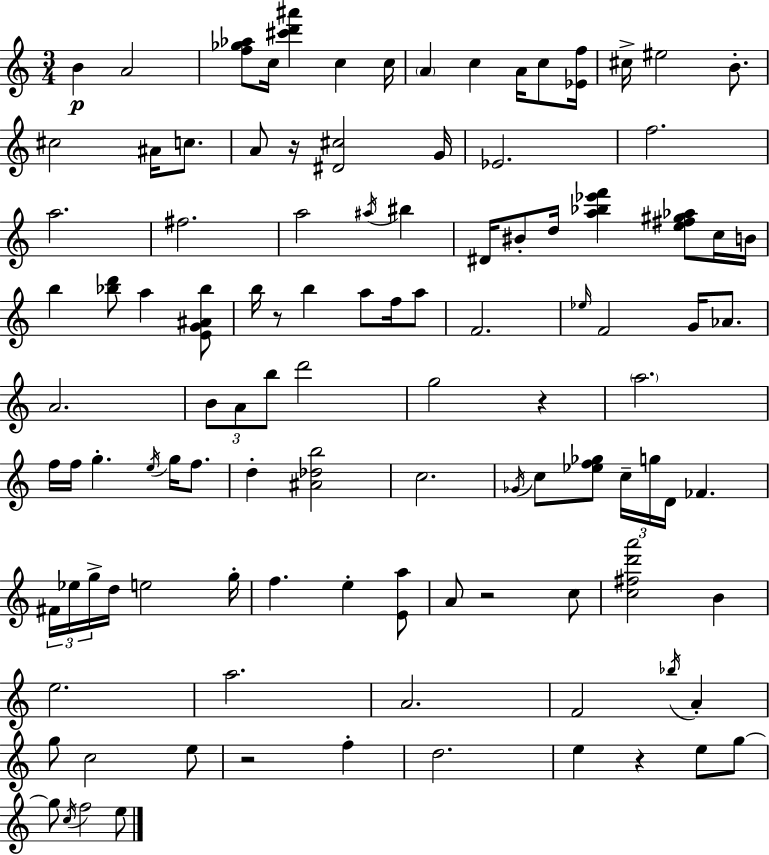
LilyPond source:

{
  \clef treble
  \numericTimeSignature
  \time 3/4
  \key a \minor
  b'4\p a'2 | <f'' ges'' aes''>8 c''16 <cis''' d''' ais'''>4 c''4 c''16 | \parenthesize a'4 c''4 a'16 c''8 <ees' f''>16 | cis''16-> eis''2 b'8.-. | \break cis''2 ais'16 c''8. | a'8 r16 <dis' cis''>2 g'16 | ees'2. | f''2. | \break a''2. | fis''2. | a''2 \acciaccatura { ais''16 } bis''4 | dis'16 bis'8-. d''16 <a'' bes'' ees''' f'''>4 <e'' fis'' gis'' aes''>8 c''16 b'16 | \break b''4 <bes'' d'''>8 a''4 <e' g' ais' bes''>8 | b''16 r8 b''4 a''8 f''16 a''8 | f'2. | \grace { ees''16 } f'2 g'16 aes'8. | \break a'2. | \tuplet 3/2 { b'8 a'8 b''8 } d'''2 | g''2 r4 | \parenthesize a''2. | \break f''16 f''16 g''4.-. \acciaccatura { e''16 } g''16 f''8. | d''4-. <ais' des'' b''>2 | c''2. | \acciaccatura { ges'16 } c''8 <ees'' f'' ges''>8 \tuplet 3/2 { c''16-- g''16 d'16 } fes'4. | \break \tuplet 3/2 { fis'16 ees''16 g''16-> } d''16 e''2 g''16-. | f''4. e''4-. <e' a''>8 | a'8 r2 c''8 | <c'' fis'' d''' a'''>2 b'4 | \break e''2. | a''2. | a'2. | f'2 \acciaccatura { bes''16 } a'4-. | \break g''8 c''2 e''8 | r2 f''4-. | d''2. | e''4 r4 e''8 g''8~ | \break g''8 \acciaccatura { c''16 } f''2 e''8 | \bar "|."
}